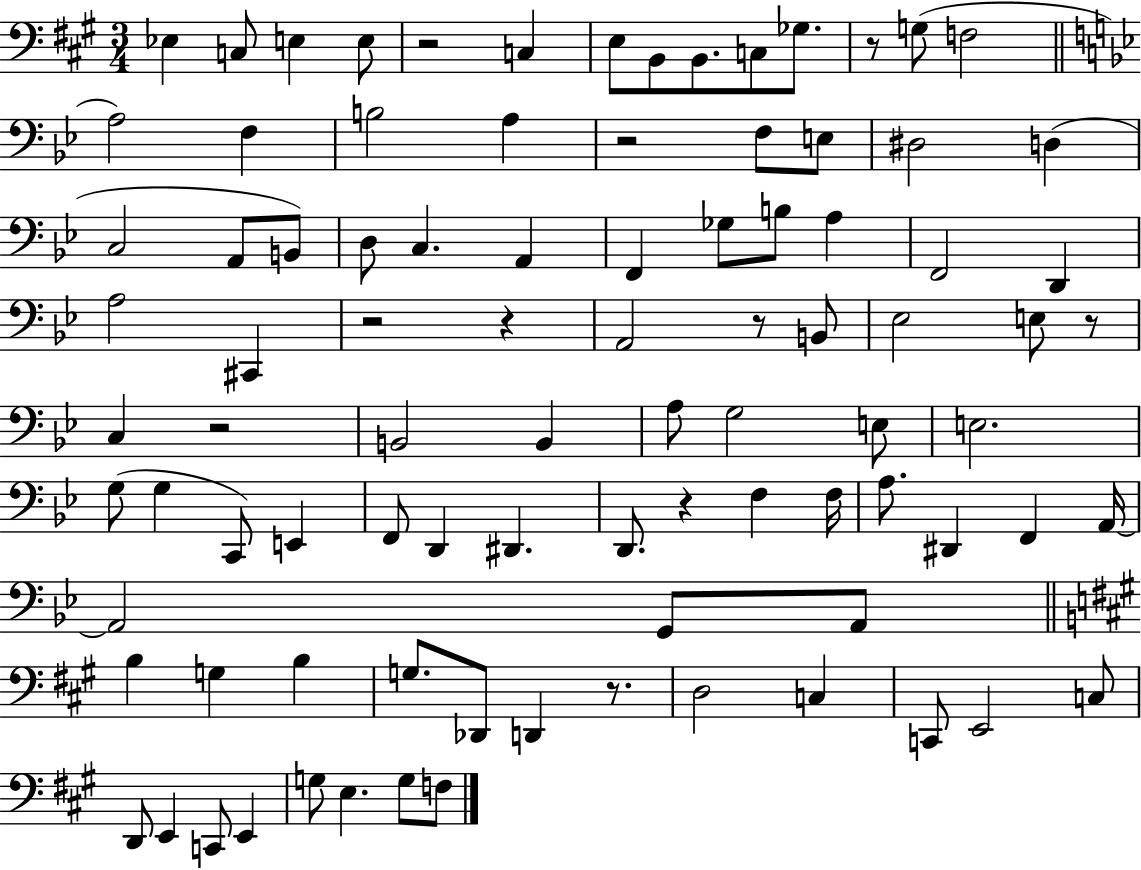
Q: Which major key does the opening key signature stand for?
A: A major